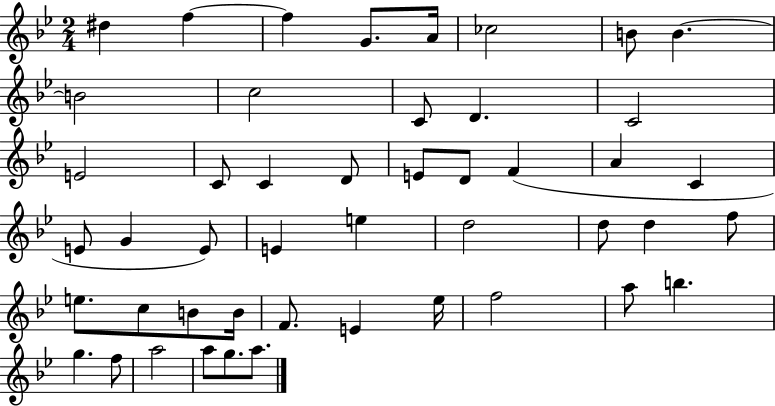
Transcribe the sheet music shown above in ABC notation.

X:1
T:
M:2/4
L:1/8
K:Bb
^d2 f2- | f2 G3/2 A/2 | _c4 | =B =B3- |
=B4 | c4 | C D3 | C4 |
=E4 | C C2 D | =E D (F2 | A2 C2 |
=E G2 =E) | =E2 =e2 | d4 | d d2 f |
=e3/2 c =B =B/2 | F3/2 =E2 _e/2 | f4 | a =b3 |
g3 f | a4 | a g3/2 a3/2 |]